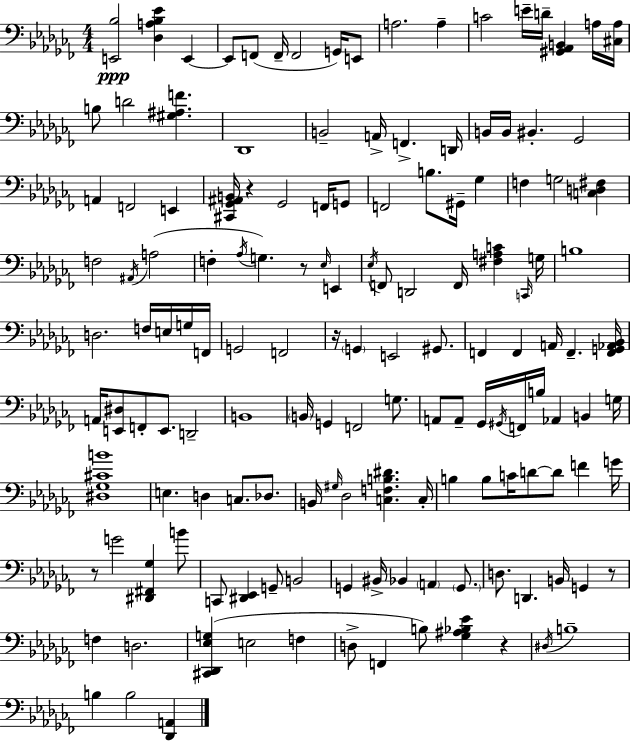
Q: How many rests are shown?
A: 6